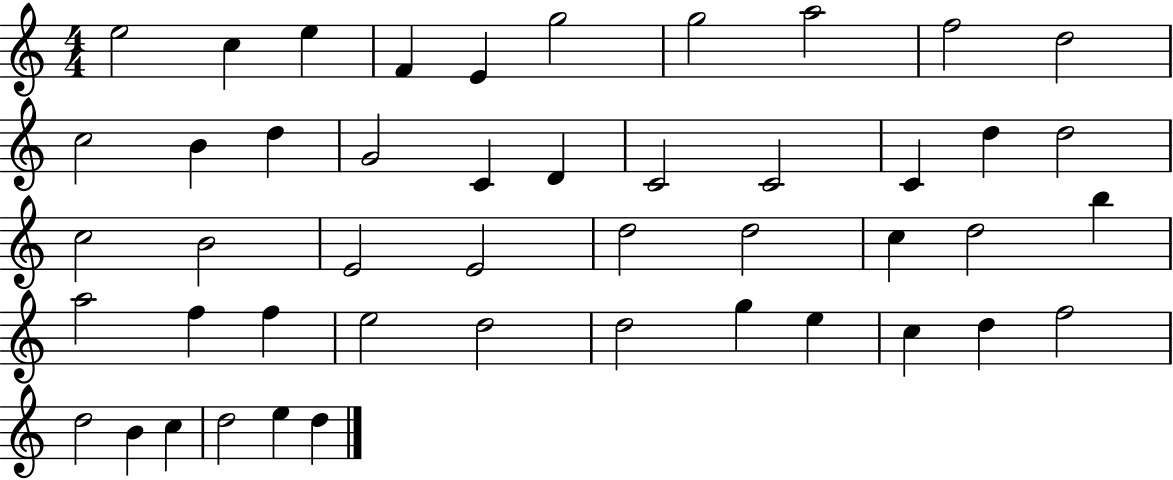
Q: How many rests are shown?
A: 0